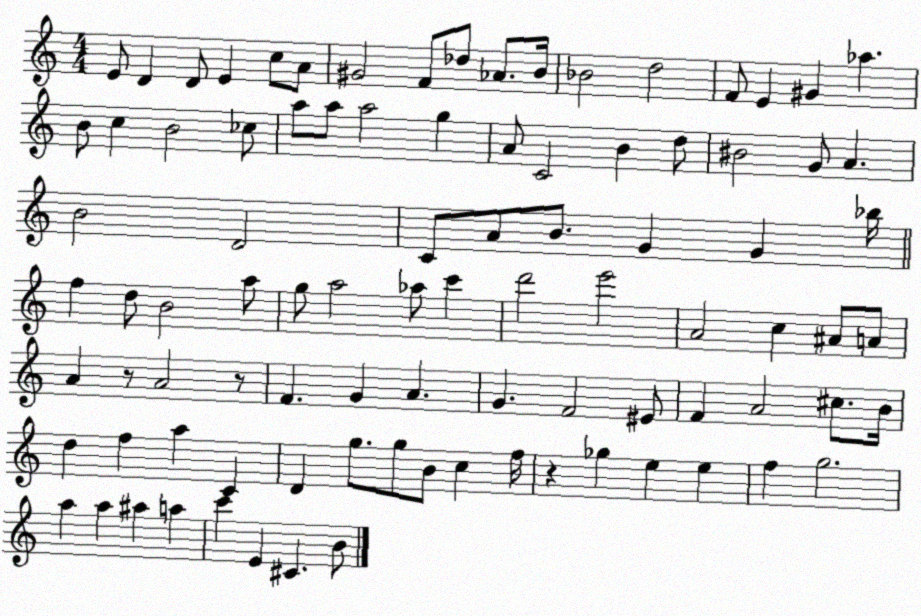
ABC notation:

X:1
T:
M:4/4
L:1/8
K:C
E D2 D E2 c A | ^G4 F _d _A3/2 B/2 | _B4 d4 | F E2 ^G2 _a3 |
B c2 B4 _c | a a a4 g2 | A C4 B2 d | ^B4 G A3 |
B4 D4 | C A B3/2 G2 G2 _b/2 ||
K:C
f2 d B4 a | g a4 _a c'2 | d'4 e'4 | A4 c2 ^A =A |
A2 z A4 z | F3 G2 A3 | G3 F4 ^E | F2 A4 ^c3/2 B/2 |
d2 f2 a2 C2 | D2 g3/2 g B c2 f/2 | z2 _g2 e2 e2 | f2 g6 |
a2 a2 ^a2 =a2 | c'2 E2 ^C3 B |]